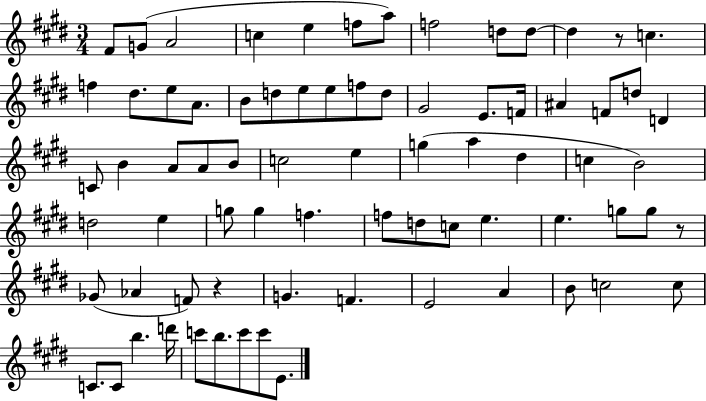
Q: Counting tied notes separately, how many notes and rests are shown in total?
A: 75